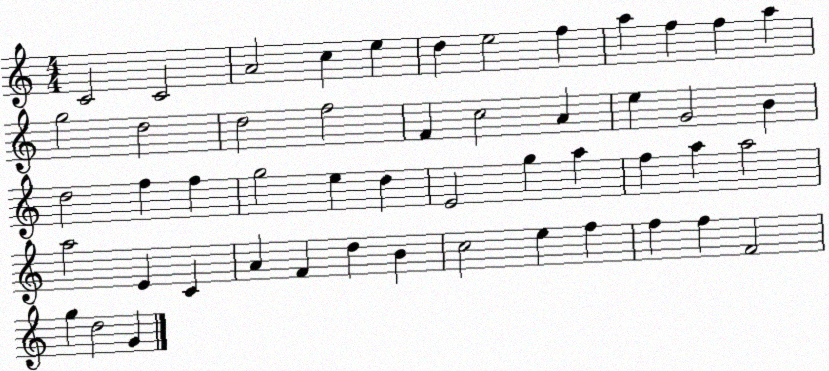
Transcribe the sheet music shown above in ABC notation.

X:1
T:
M:4/4
L:1/8
K:C
C4 C4 | A4 c2 e2 | d2 e4 f2 | a2 f2 f2 a2 |
g4 d4 | d4 f4 | F2 c4 A2 | e2 G4 B2 |
d4 f2 f2 | g4 e2 d2 | E4 g2 a2 | f2 a2 a4 |
a4 E2 C2 | A2 F2 d2 B2 | c4 e2 f2 | f2 f2 F4 |
g2 d4 G2 |]